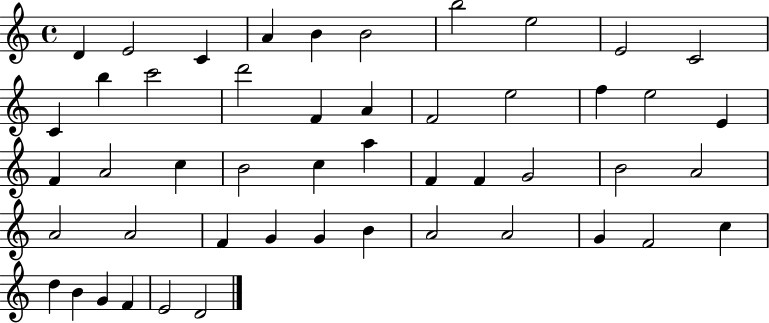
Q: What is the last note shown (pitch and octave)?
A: D4